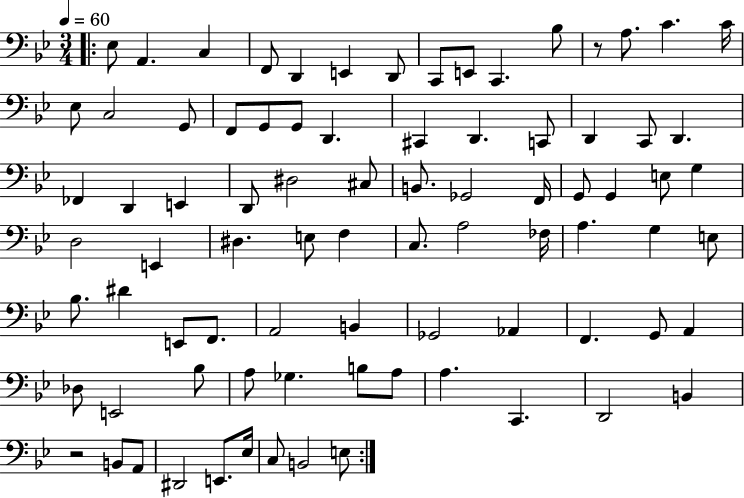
{
  \clef bass
  \numericTimeSignature
  \time 3/4
  \key bes \major
  \tempo 4 = 60
  \repeat volta 2 { \bar ".|:" ees8 a,4. c4 | f,8 d,4 e,4 d,8 | c,8 e,8 c,4. bes8 | r8 a8. c'4. c'16 | \break ees8 c2 g,8 | f,8 g,8 g,8 d,4. | cis,4 d,4. c,8 | d,4 c,8 d,4. | \break fes,4 d,4 e,4 | d,8 dis2 cis8 | b,8. ges,2 f,16 | g,8 g,4 e8 g4 | \break d2 e,4 | dis4. e8 f4 | c8. a2 fes16 | a4. g4 e8 | \break bes8. dis'4 e,8 f,8. | a,2 b,4 | ges,2 aes,4 | f,4. g,8 a,4 | \break des8 e,2 bes8 | a8 ges4. b8 a8 | a4. c,4. | d,2 b,4 | \break r2 b,8 a,8 | dis,2 e,8. ees16 | c8 b,2 e8 | }
}